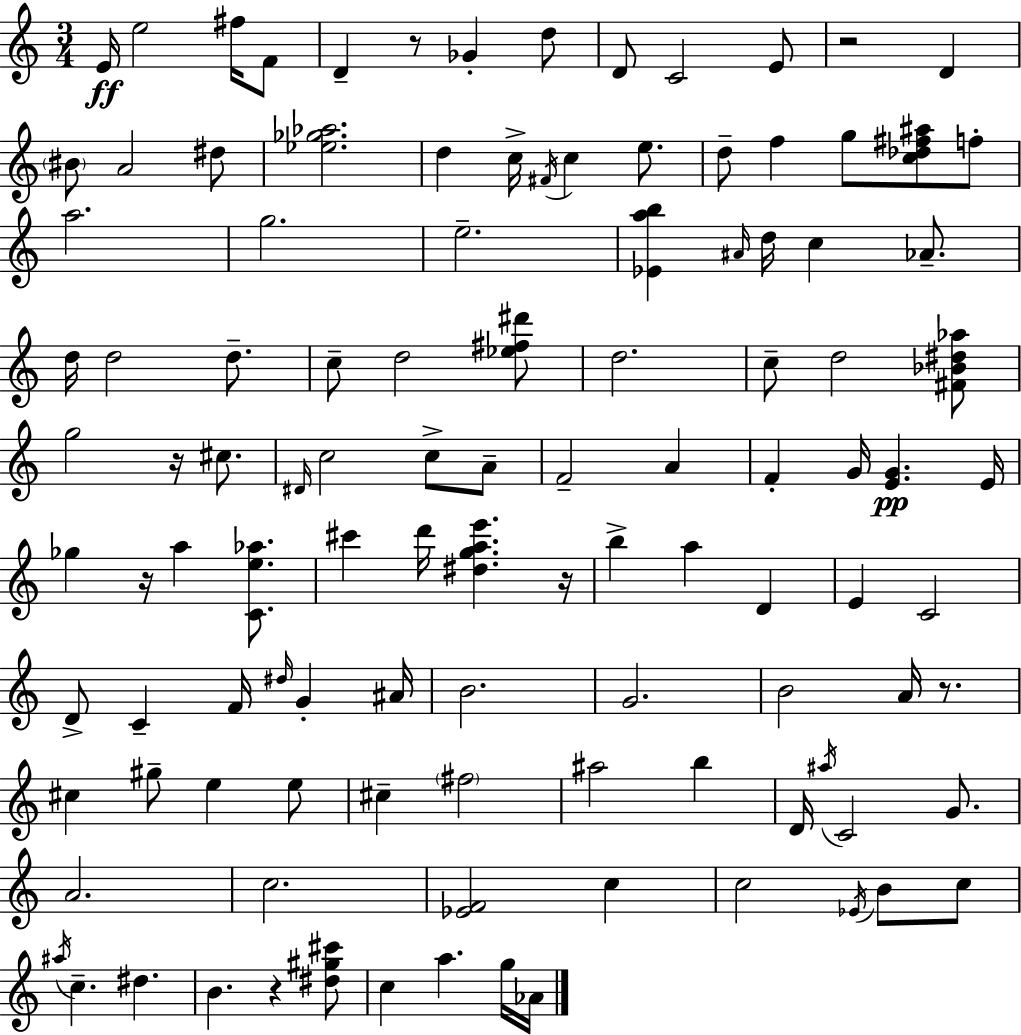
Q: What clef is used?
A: treble